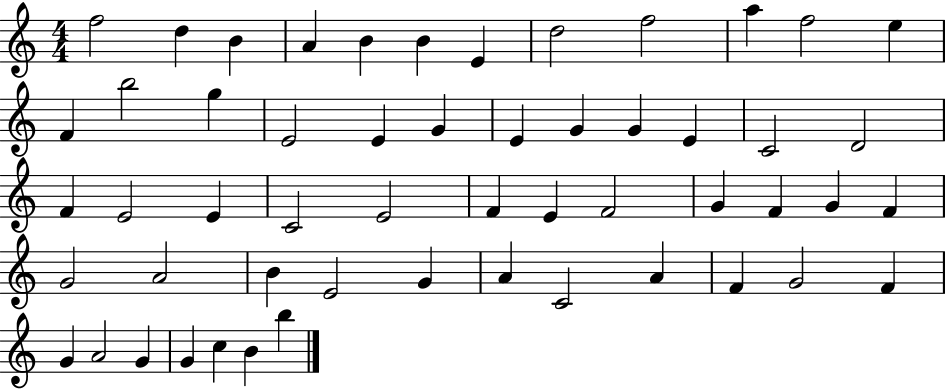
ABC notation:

X:1
T:
M:4/4
L:1/8
K:C
f4 d2 B2 | A2 B2 B2 E2 | d4 f4 | a2 f4 e2 |
F2 b4 g2 | E4 E2 G2 | E2 G2 G2 E2 | C4 D4 |
F2 E4 E2 | C4 E4 | F2 E2 F4 | G2 F2 G2 F2 |
G4 A4 | B2 E4 G2 | A2 C4 A2 | F2 G4 F2 |
G2 A4 G2 | G2 c2 B2 b2 |]